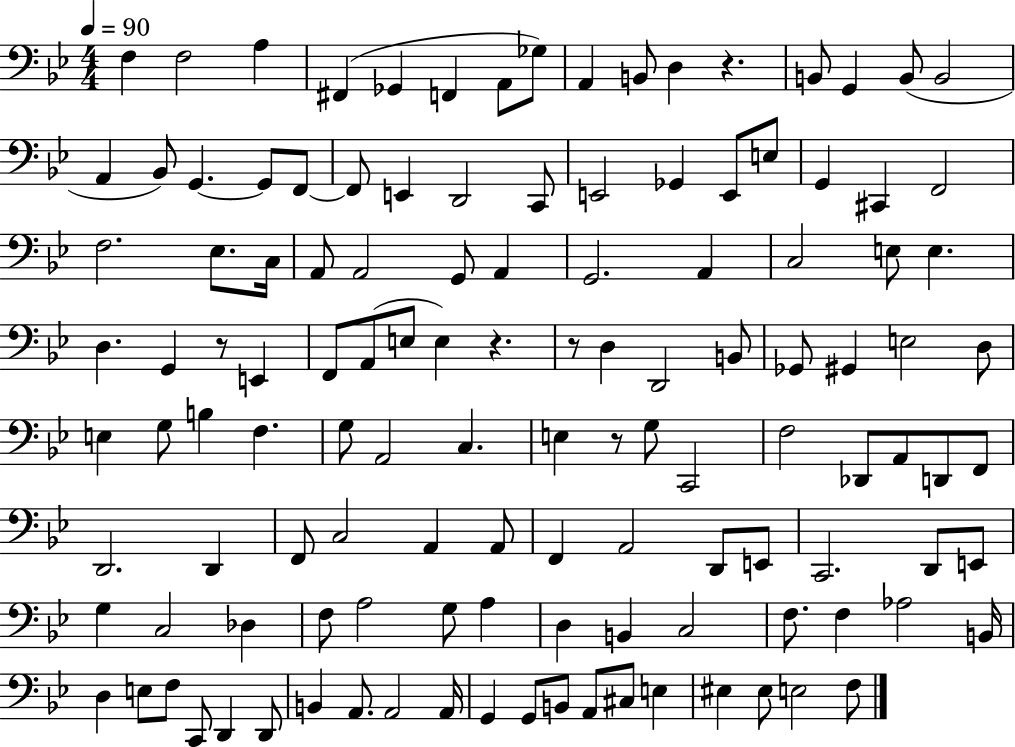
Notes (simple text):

F3/q F3/h A3/q F#2/q Gb2/q F2/q A2/e Gb3/e A2/q B2/e D3/q R/q. B2/e G2/q B2/e B2/h A2/q Bb2/e G2/q. G2/e F2/e F2/e E2/q D2/h C2/e E2/h Gb2/q E2/e E3/e G2/q C#2/q F2/h F3/h. Eb3/e. C3/s A2/e A2/h G2/e A2/q G2/h. A2/q C3/h E3/e E3/q. D3/q. G2/q R/e E2/q F2/e A2/e E3/e E3/q R/q. R/e D3/q D2/h B2/e Gb2/e G#2/q E3/h D3/e E3/q G3/e B3/q F3/q. G3/e A2/h C3/q. E3/q R/e G3/e C2/h F3/h Db2/e A2/e D2/e F2/e D2/h. D2/q F2/e C3/h A2/q A2/e F2/q A2/h D2/e E2/e C2/h. D2/e E2/e G3/q C3/h Db3/q F3/e A3/h G3/e A3/q D3/q B2/q C3/h F3/e. F3/q Ab3/h B2/s D3/q E3/e F3/e C2/e D2/q D2/e B2/q A2/e. A2/h A2/s G2/q G2/e B2/e A2/e C#3/e E3/q E#3/q E#3/e E3/h F3/e